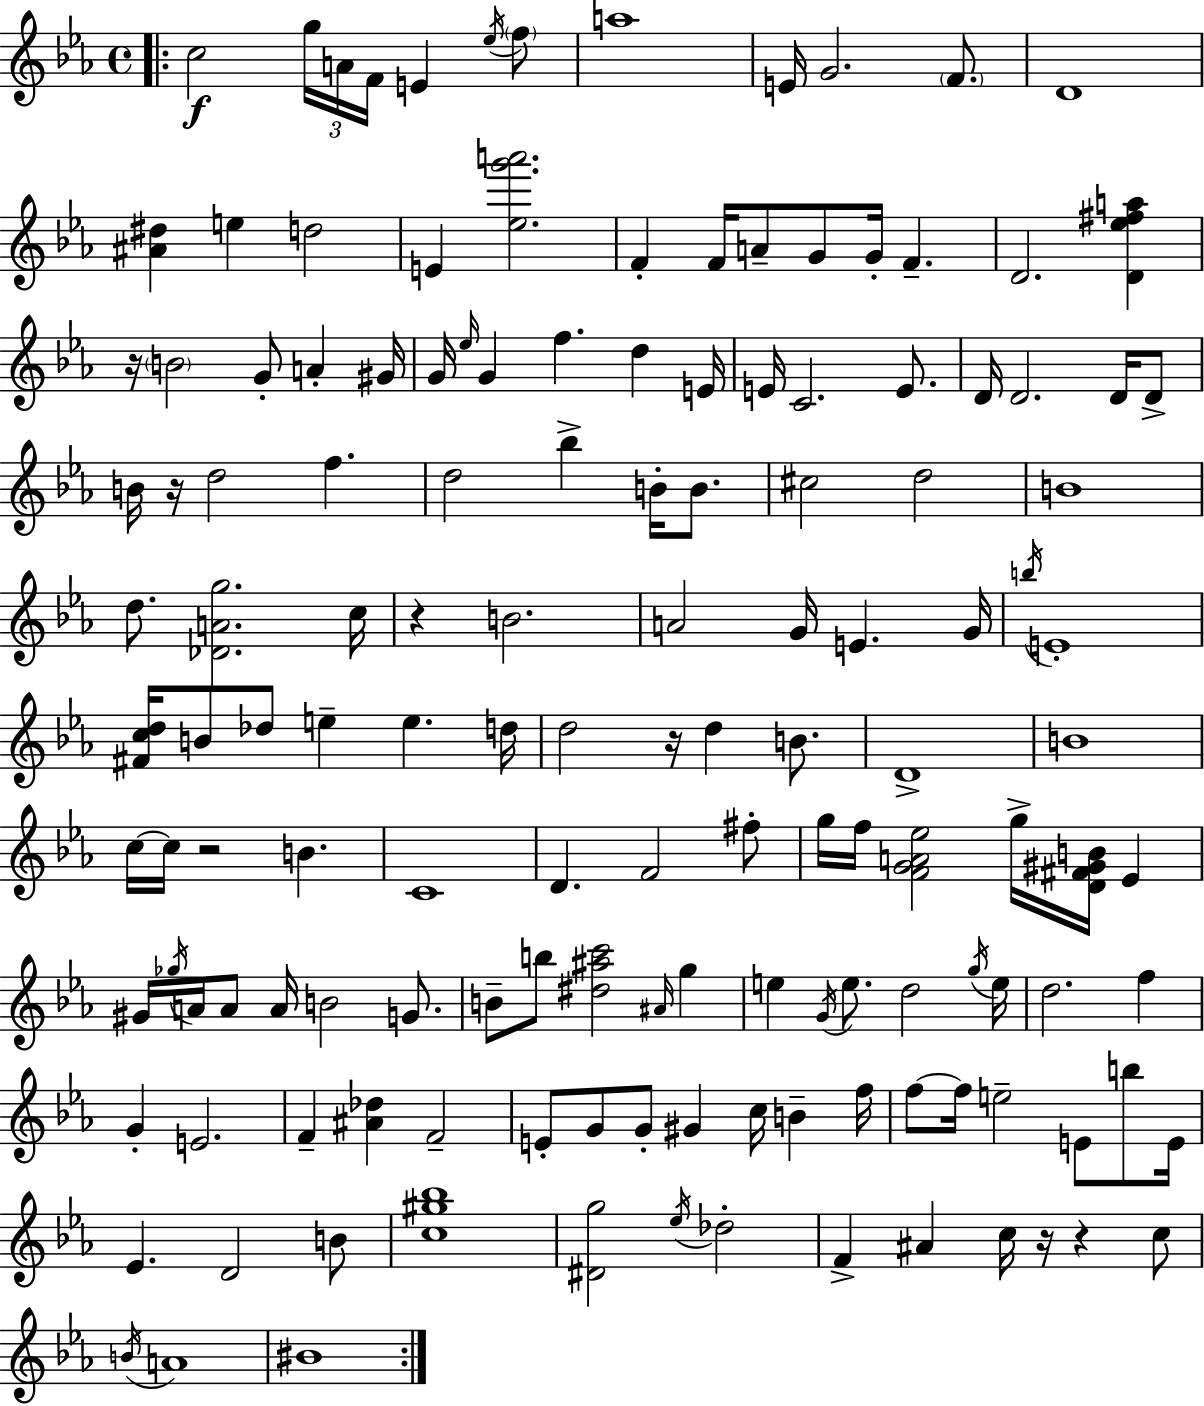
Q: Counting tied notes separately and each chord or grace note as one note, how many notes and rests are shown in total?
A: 145